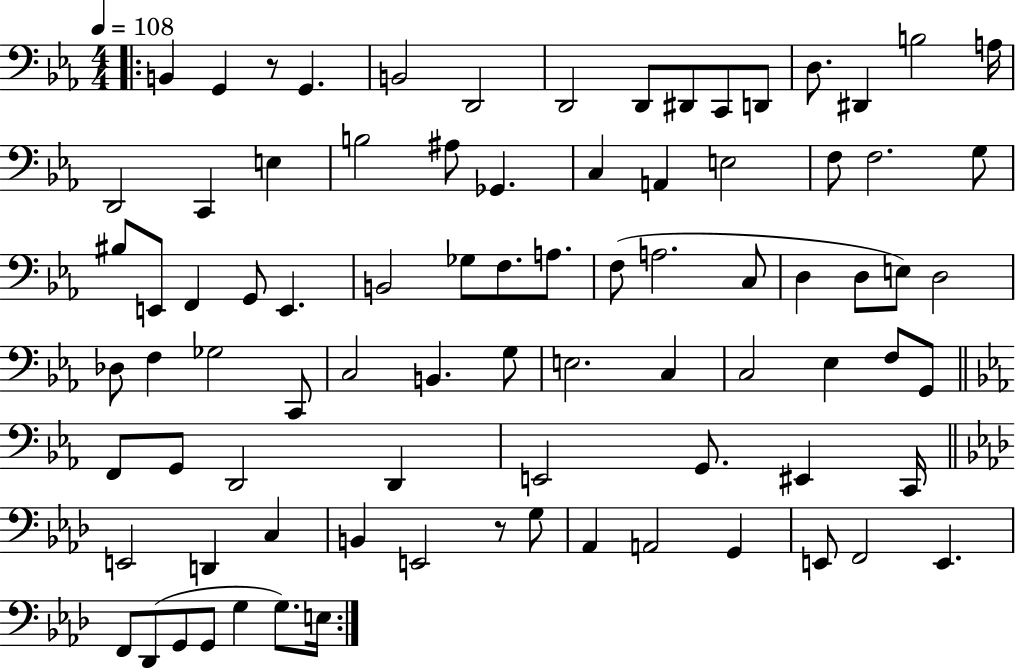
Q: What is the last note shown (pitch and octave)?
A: E3